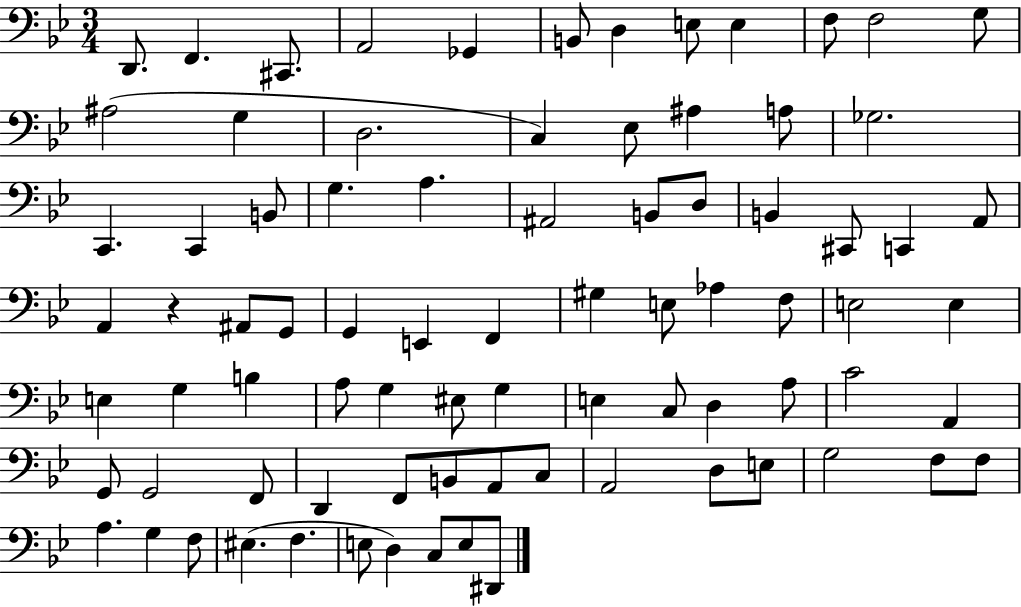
X:1
T:
M:3/4
L:1/8
K:Bb clef=bass
D,,3/2 F,,3 ^C,,3/2 | A,,4 _G,,2 | =B,, D,2 =E, =E,2 | F, F,4 G, |
(^A,4 G,2 | D,6 | C,2) E, ^A,2 =A, | _G,6 |
C,,3 C,,2 =B,, | G,3 A,3 | ^A,,4 =B,, D, | =B,,2 ^C,, =C,,2 A,, |
A,,2 z2 ^A,, G,, | G,,2 =E,,2 F,,2 | ^G,2 =E, _A,2 F, | =E,4 =E,2 |
=E,2 G,2 =B,2 | A, G,2 ^E, G,2 | =E,2 C, D,2 A, | C4 A,,2 |
G,, G,,4 F,, | D,,2 F,, =B,, A,, C, | A,,4 D, =E, | G,4 F, F, |
A,3 G,2 F, | (^E,3 F,3 | =E, D,2) C, =E, ^D,, |]